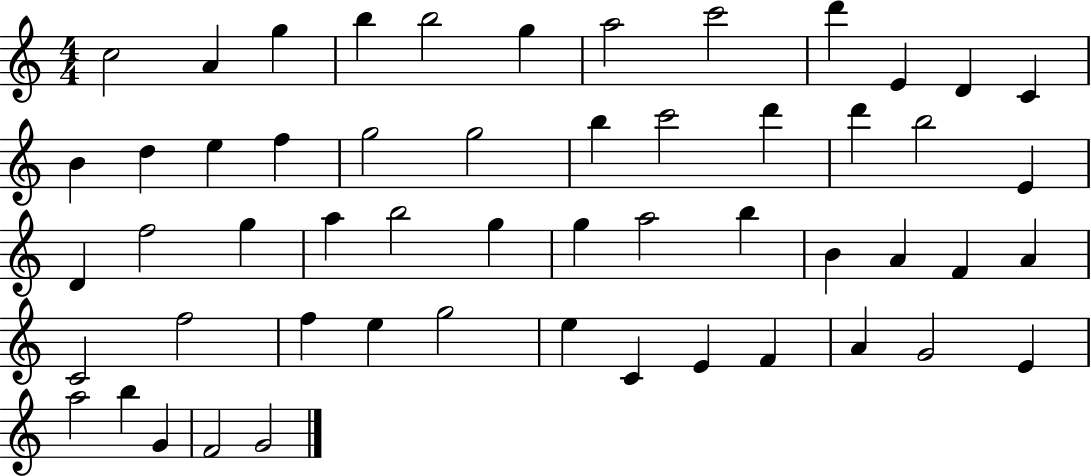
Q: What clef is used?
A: treble